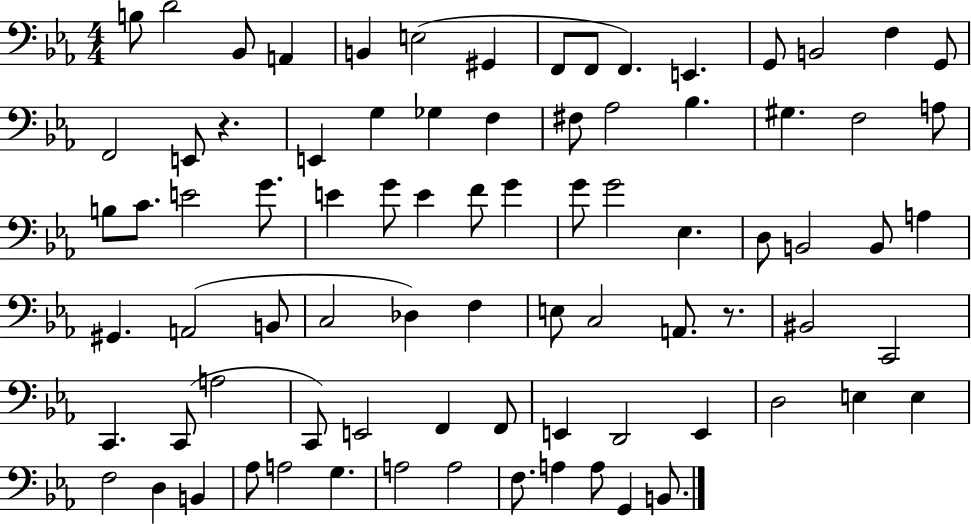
B3/e D4/h Bb2/e A2/q B2/q E3/h G#2/q F2/e F2/e F2/q. E2/q. G2/e B2/h F3/q G2/e F2/h E2/e R/q. E2/q G3/q Gb3/q F3/q F#3/e Ab3/h Bb3/q. G#3/q. F3/h A3/e B3/e C4/e. E4/h G4/e. E4/q G4/e E4/q F4/e G4/q G4/e G4/h Eb3/q. D3/e B2/h B2/e A3/q G#2/q. A2/h B2/e C3/h Db3/q F3/q E3/e C3/h A2/e. R/e. B#2/h C2/h C2/q. C2/e A3/h C2/e E2/h F2/q F2/e E2/q D2/h E2/q D3/h E3/q E3/q F3/h D3/q B2/q Ab3/e A3/h G3/q. A3/h A3/h F3/e. A3/q A3/e G2/q B2/e.